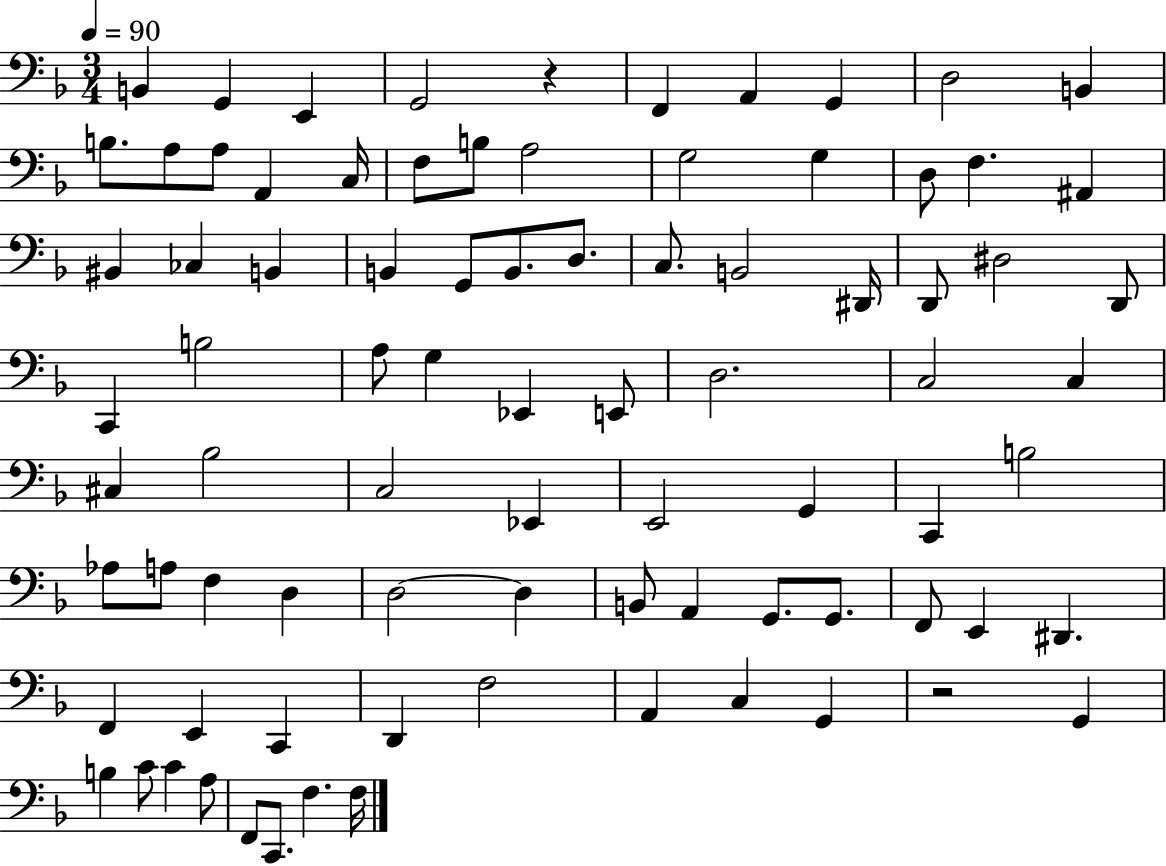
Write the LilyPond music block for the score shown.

{
  \clef bass
  \numericTimeSignature
  \time 3/4
  \key f \major
  \tempo 4 = 90
  b,4 g,4 e,4 | g,2 r4 | f,4 a,4 g,4 | d2 b,4 | \break b8. a8 a8 a,4 c16 | f8 b8 a2 | g2 g4 | d8 f4. ais,4 | \break bis,4 ces4 b,4 | b,4 g,8 b,8. d8. | c8. b,2 dis,16 | d,8 dis2 d,8 | \break c,4 b2 | a8 g4 ees,4 e,8 | d2. | c2 c4 | \break cis4 bes2 | c2 ees,4 | e,2 g,4 | c,4 b2 | \break aes8 a8 f4 d4 | d2~ d4 | b,8 a,4 g,8. g,8. | f,8 e,4 dis,4. | \break f,4 e,4 c,4 | d,4 f2 | a,4 c4 g,4 | r2 g,4 | \break b4 c'8 c'4 a8 | f,8 c,8. f4. f16 | \bar "|."
}